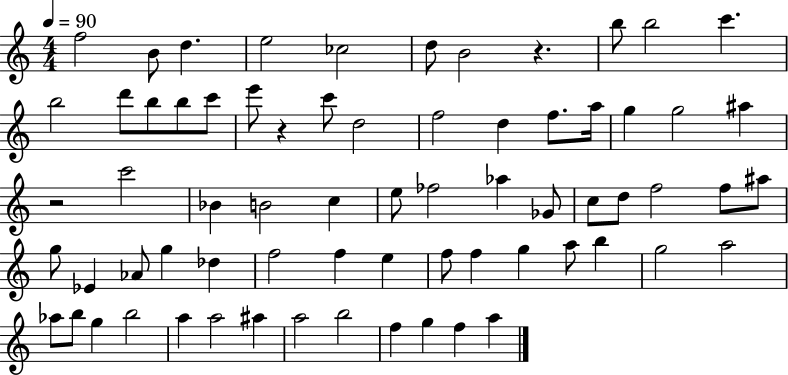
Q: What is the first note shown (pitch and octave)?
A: F5